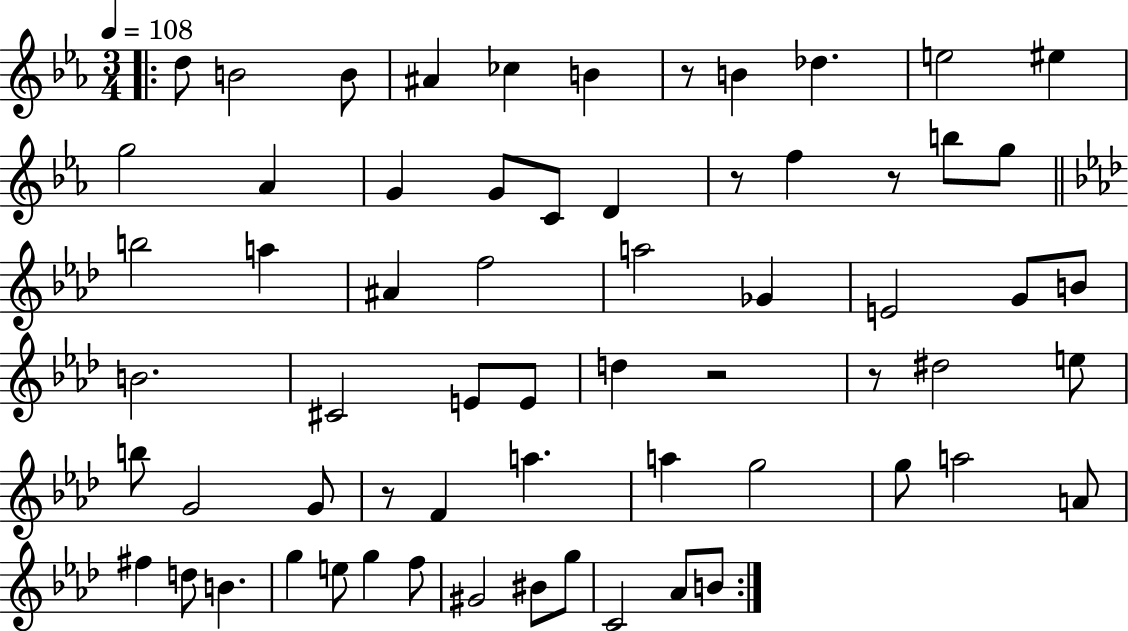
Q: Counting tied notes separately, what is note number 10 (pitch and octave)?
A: E#5